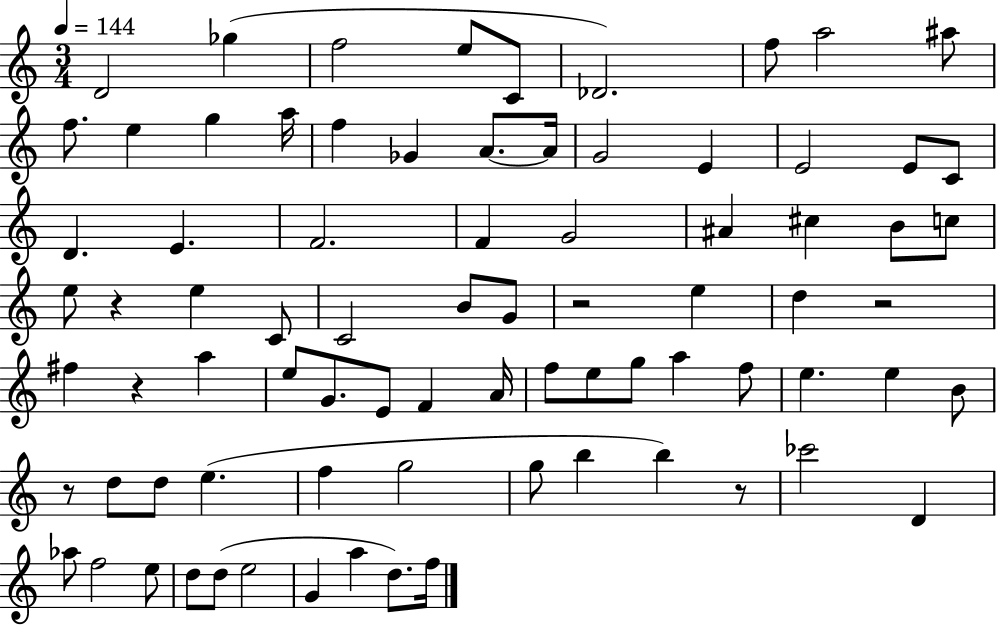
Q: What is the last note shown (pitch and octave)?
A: F5